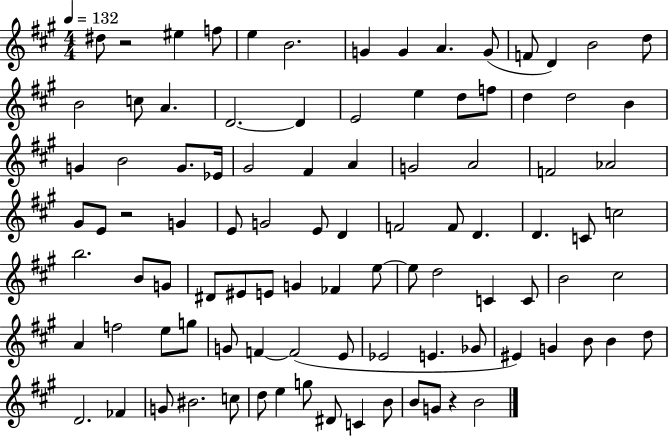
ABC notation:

X:1
T:
M:4/4
L:1/8
Q:1/4=132
K:A
^d z4 ^e2 =f | e2 B6 | =G2 =G2 A3 (=G | =F D2) B4 d |
B4 =c A3 | D6- D2 | E4 e2 d =f | d2 d4 B2 |
=G2 B4 =G3/2 _E/2 | G4 F2 A2 | =G4 A4 | =F4 _A4 |
G E z4 =G2 | E =G4 E D2 | =F4 =F D3 | D3 =C =c4 |
b6 B =G | ^D ^E =E =G2 _F2 =e- | e d4 =C2 =C | B4 c4 |
A2 =f4 e =g | =G =F2- (=F4 E | _E4 =E3 _G | ^E2) =G2 B B2 d |
D6 _F2 | =G ^B6 =c | d e2 =g ^D =C2 B | B =G z2 B4 |]